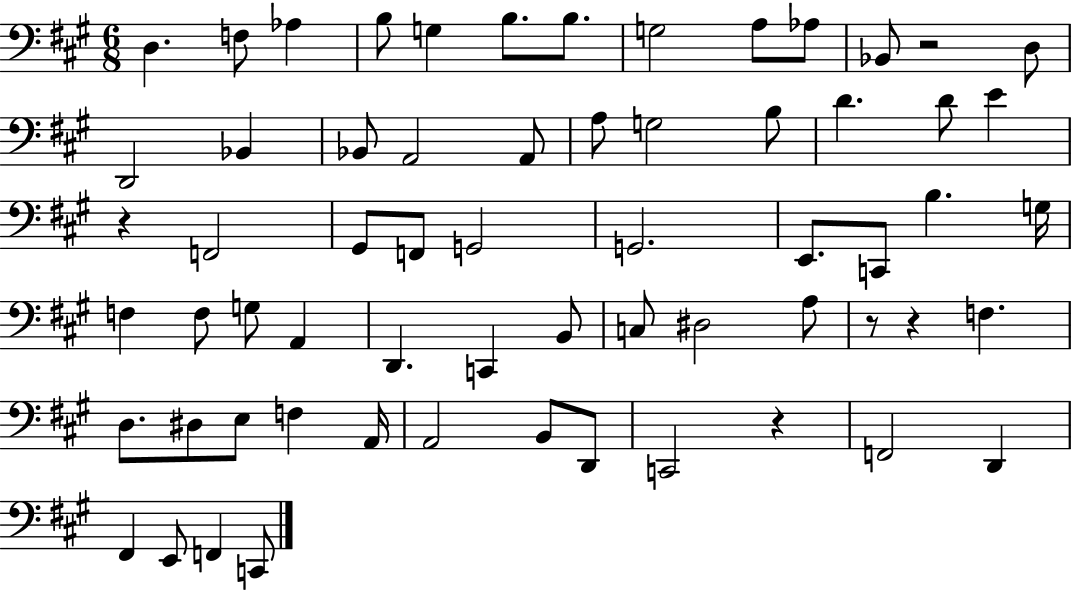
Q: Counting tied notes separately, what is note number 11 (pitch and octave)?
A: Bb2